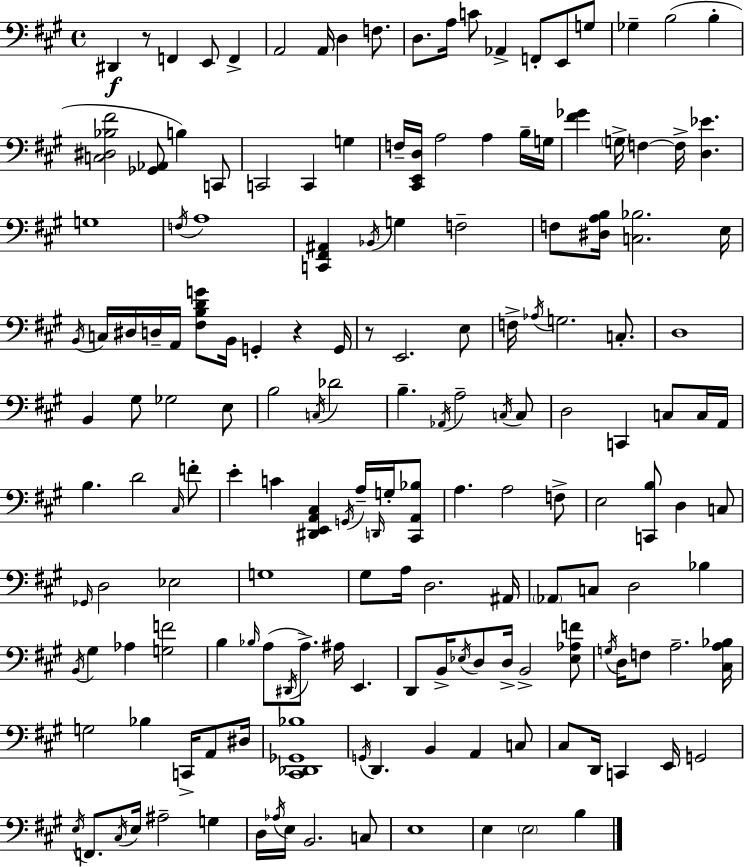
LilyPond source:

{
  \clef bass
  \time 4/4
  \defaultTimeSignature
  \key a \major
  dis,4\f r8 f,4 e,8 f,4-> | a,2 a,16 d4 f8. | d8. a16 c'8 aes,4-> f,8-. e,8 g8 | ges4-- b2( b4-. | \break <c dis bes fis'>2 <ges, aes,>8 b4) c,8 | c,2 c,4 g4 | f16-- <cis, e, d>16 a2 a4 b16-- g16 | <fis' ges'>4 \parenthesize g16-> f4~ f16-> <d ees'>4. | \break g1 | \acciaccatura { f16 } a1 | <c, fis, ais,>4 \acciaccatura { bes,16 } g4 f2-- | f8 <dis a b>16 <c bes>2. e16 | \break \acciaccatura { b,16 } c16 dis16 d16-- a,16 <fis b d' g'>8 b,16 g,4-. r4 g,16 | r8 e,2. e8 | f16-> \acciaccatura { aes16 } g2. c8.-. | d1 | \break b,4 gis8 ges2 e8 | b2 \acciaccatura { c16 } des'2 | b4.-- \acciaccatura { aes,16 } a2-- \acciaccatura { c16 } c8 | d2 c,4 c8 c16 a,16 | \break b4. d'2 \grace { cis16 } f'8-. | e'4-. c'4 <dis, e, a, cis>4 \acciaccatura { g,16 } a16-- \grace { d,16 } g16-. <cis, a, bes>8 | a4. a2 f8-> | e2 <c, b>8 d4 c8 | \break \grace { ges,16 } d2 ees2 | g1 | gis8 a16 d2. ais,16 | \parenthesize aes,8 c8 d2 bes4 | \break \acciaccatura { b,16 } gis4 aes4 <g f'>2 | b4 \grace { bes16 }( a8 \acciaccatura { dis,16 }) a8.-> ais16 e,4. | d,8 b,16-> \acciaccatura { ees16 } d8 d16-> b,2-> <ees aes f'>8 | \acciaccatura { g16 } d16 f8 a2.-- <cis a bes>16 | \break g2 bes4 c,16-> a,8 dis16 | <cis, des, ges, bes>1 | \acciaccatura { g,16 } d,4. b,4 a,4 c8 | cis8 d,16 c,4 e,16 g,2 | \break \acciaccatura { e16 } f,8. \acciaccatura { cis16 } e16 ais2-- g4 | d16 \acciaccatura { aes16 } e16 b,2. c8 | e1 | e4 \parenthesize e2 b4 | \break \bar "|."
}